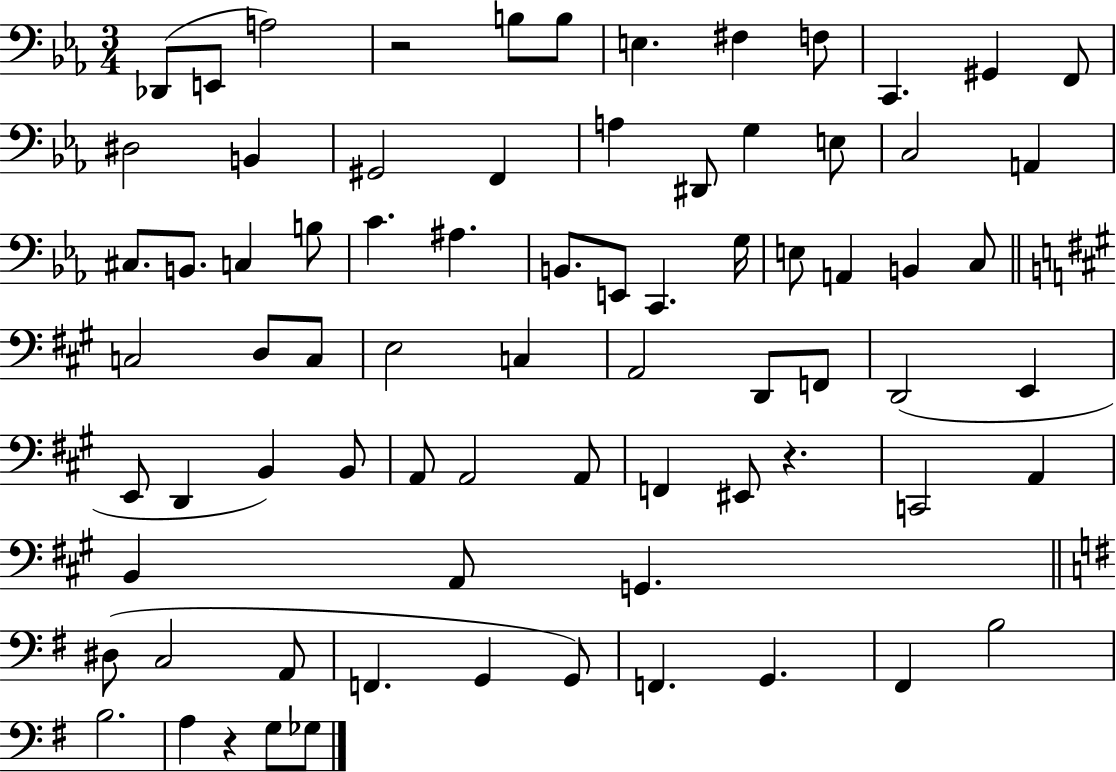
{
  \clef bass
  \numericTimeSignature
  \time 3/4
  \key ees \major
  des,8( e,8 a2) | r2 b8 b8 | e4. fis4 f8 | c,4. gis,4 f,8 | \break dis2 b,4 | gis,2 f,4 | a4 dis,8 g4 e8 | c2 a,4 | \break cis8. b,8. c4 b8 | c'4. ais4. | b,8. e,8 c,4. g16 | e8 a,4 b,4 c8 | \break \bar "||" \break \key a \major c2 d8 c8 | e2 c4 | a,2 d,8 f,8 | d,2( e,4 | \break e,8 d,4 b,4) b,8 | a,8 a,2 a,8 | f,4 eis,8 r4. | c,2 a,4 | \break b,4 a,8 g,4. | \bar "||" \break \key g \major dis8( c2 a,8 | f,4. g,4 g,8) | f,4. g,4. | fis,4 b2 | \break b2. | a4 r4 g8 ges8 | \bar "|."
}